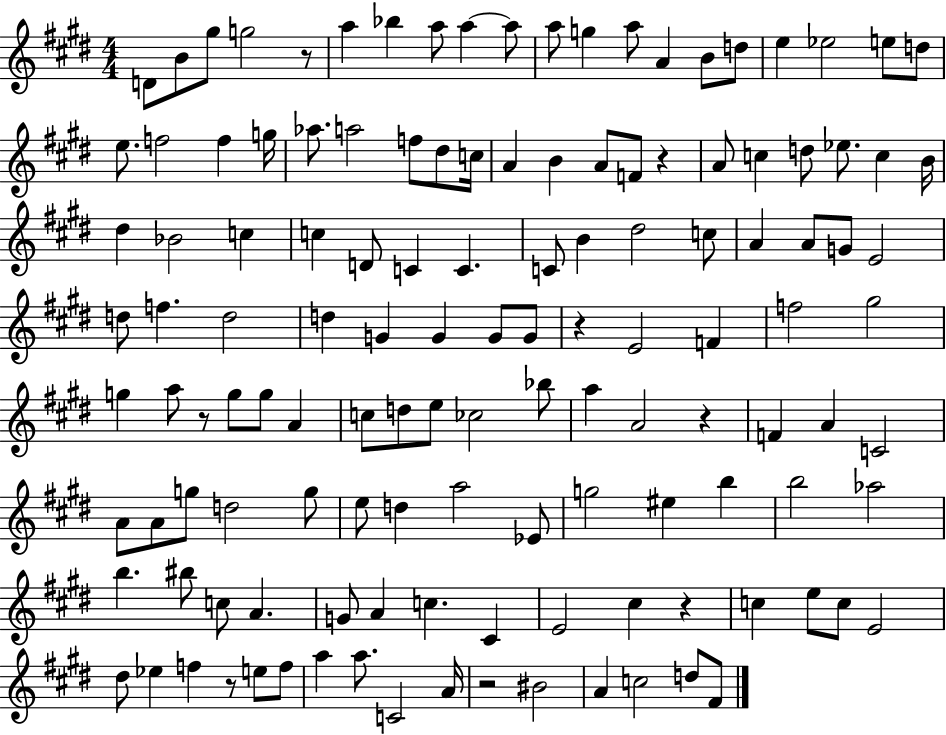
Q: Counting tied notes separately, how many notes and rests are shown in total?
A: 130